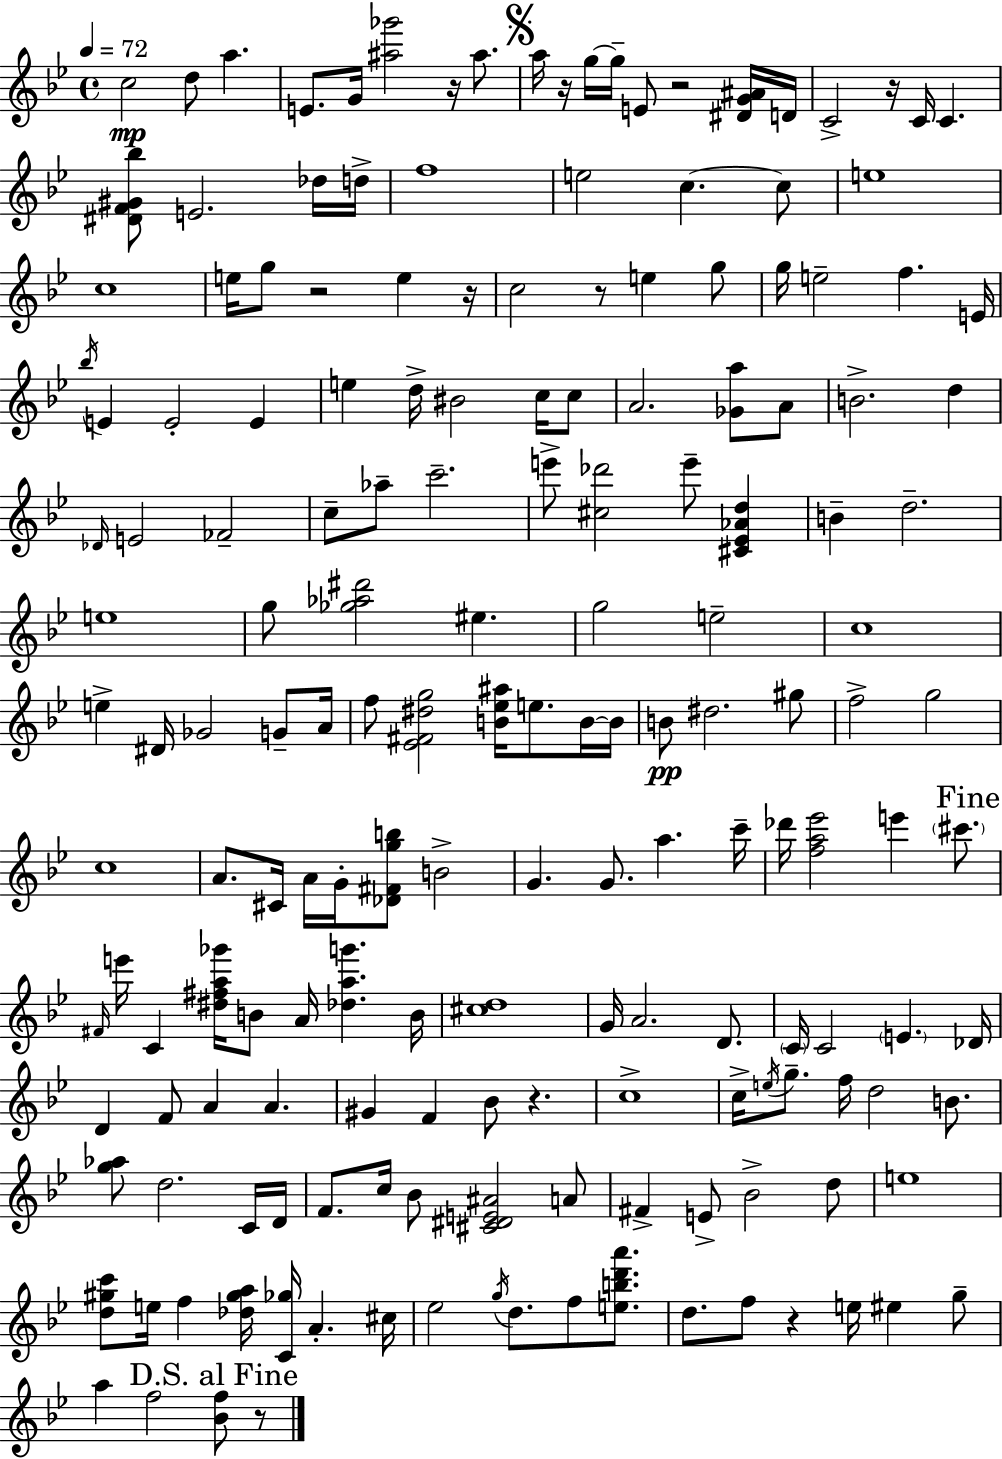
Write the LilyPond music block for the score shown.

{
  \clef treble
  \time 4/4
  \defaultTimeSignature
  \key bes \major
  \tempo 4 = 72
  c''2\mp d''8 a''4. | e'8. g'16 <ais'' ges'''>2 r16 ais''8. | \mark \markup { \musicglyph "scripts.segno" } a''16 r16 g''16~ g''16-- e'8 r2 <dis' g' ais'>16 d'16 | c'2-> r16 c'16 c'4. | \break <dis' f' gis' bes''>8 e'2. des''16 d''16-> | f''1 | e''2 c''4.~ c''8 | e''1 | \break c''1 | e''16 g''8 r2 e''4 r16 | c''2 r8 e''4 g''8 | g''16 e''2-- f''4. e'16 | \break \acciaccatura { bes''16 } e'4 e'2-. e'4 | e''4 d''16-> bis'2 c''16 c''8 | a'2. <ges' a''>8 a'8 | b'2.-> d''4 | \break \grace { des'16 } e'2 fes'2-- | c''8-- aes''8-- c'''2.-- | e'''8-> <cis'' des'''>2 e'''8-- <cis' ees' aes' d''>4 | b'4-- d''2.-- | \break e''1 | g''8 <ges'' aes'' dis'''>2 eis''4. | g''2 e''2-- | c''1 | \break e''4-> dis'16 ges'2 g'8-- a'16 | f''8 <ees' fis' dis'' g''>2 <b' ees'' ais''>16 e''8. b'16~ b'16 | b'8\pp dis''2. gis''8 | f''2-> g''2 | \break c''1 | a'8. cis'16 a'16 g'16-. <des' fis' g'' b''>8 b'2-> | g'4. g'8. a''4. c'''16-- | des'''16 <f'' a'' ees'''>2 e'''4 \parenthesize cis'''8. | \break \once \override Score.RehearsalMark.break-visibility = #begin-of-line-invisible \once \override Score.RehearsalMark.self-alignment-X = #RIGHT \mark "Fine" \grace { fis'16 } e'''16 c'4 <dis'' fis'' a'' ges'''>16 b'8 a'16 <des'' a'' g'''>4. b'16 | <cis'' d''>1 | g'16 a'2. d'8. | \parenthesize c'16 c'2 \parenthesize e'4. des'16 | \break d'4 f'8 a'4 a'4. | gis'4 f'4 bes'8 r4. | c''1-> | c''16-> \acciaccatura { e''16 } g''8.-- f''16 d''2 b'8. | \break <g'' aes''>8 d''2. c'16 d'16 | f'8. c''16 bes'8 <cis' dis' e' ais'>2 a'8 | fis'4-> e'8-> bes'2-> d''8 | e''1 | \break <d'' gis'' c'''>8 e''16 f''4 <des'' gis'' a''>16 <c' ges''>16 a'4.-. cis''16 | ees''2 \acciaccatura { g''16 } d''8. f''8 <e'' b'' d''' a'''>8. | d''8. f''8 r4 e''16 eis''4 g''8-- | a''4 f''2 <bes' f''>8 r8 | \break \once \override Score.RehearsalMark.break-visibility = #begin-of-line-invisible \once \override Score.RehearsalMark.self-alignment-X = #RIGHT \mark "D.S. al Fine" \bar "|."
}